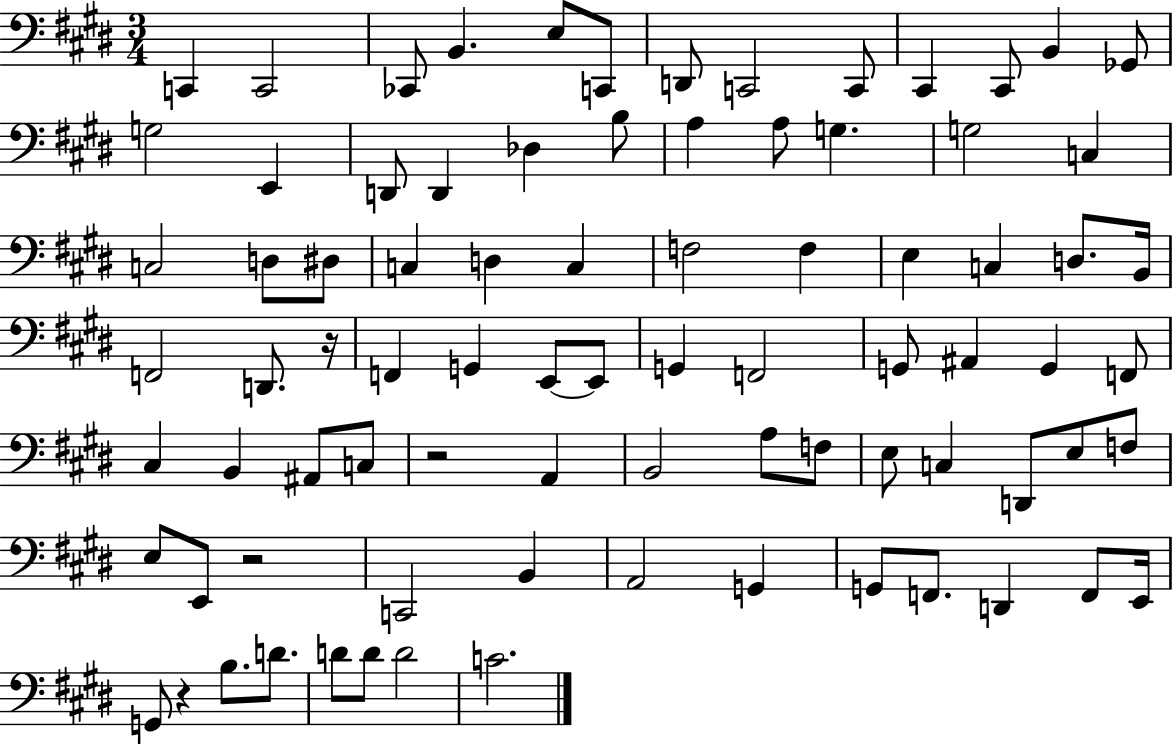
C2/q C2/h Cb2/e B2/q. E3/e C2/e D2/e C2/h C2/e C#2/q C#2/e B2/q Gb2/e G3/h E2/q D2/e D2/q Db3/q B3/e A3/q A3/e G3/q. G3/h C3/q C3/h D3/e D#3/e C3/q D3/q C3/q F3/h F3/q E3/q C3/q D3/e. B2/s F2/h D2/e. R/s F2/q G2/q E2/e E2/e G2/q F2/h G2/e A#2/q G2/q F2/e C#3/q B2/q A#2/e C3/e R/h A2/q B2/h A3/e F3/e E3/e C3/q D2/e E3/e F3/e E3/e E2/e R/h C2/h B2/q A2/h G2/q G2/e F2/e. D2/q F2/e E2/s G2/e R/q B3/e. D4/e. D4/e D4/e D4/h C4/h.